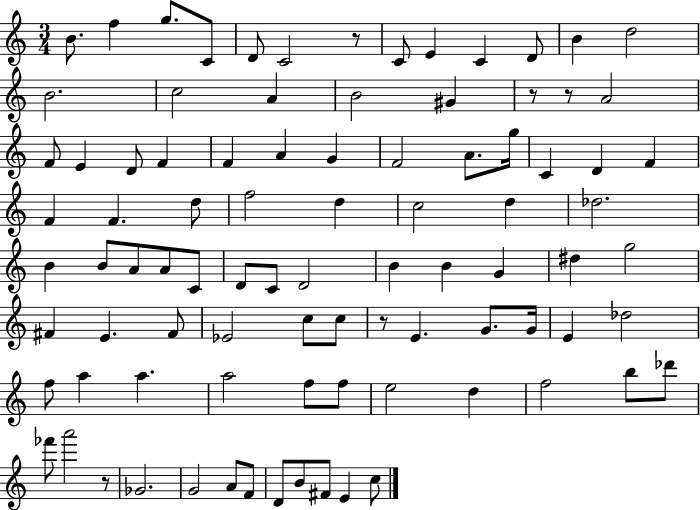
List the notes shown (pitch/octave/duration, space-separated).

B4/e. F5/q G5/e. C4/e D4/e C4/h R/e C4/e E4/q C4/q D4/e B4/q D5/h B4/h. C5/h A4/q B4/h G#4/q R/e R/e A4/h F4/e E4/q D4/e F4/q F4/q A4/q G4/q F4/h A4/e. G5/s C4/q D4/q F4/q F4/q F4/q. D5/e F5/h D5/q C5/h D5/q Db5/h. B4/q B4/e A4/e A4/e C4/e D4/e C4/e D4/h B4/q B4/q G4/q D#5/q G5/h F#4/q E4/q. F#4/e Eb4/h C5/e C5/e R/e E4/q. G4/e. G4/s E4/q Db5/h F5/e A5/q A5/q. A5/h F5/e F5/e E5/h D5/q F5/h B5/e Db6/e Fb6/e A6/h R/e Gb4/h. G4/h A4/e F4/e D4/e B4/e F#4/e E4/q C5/e